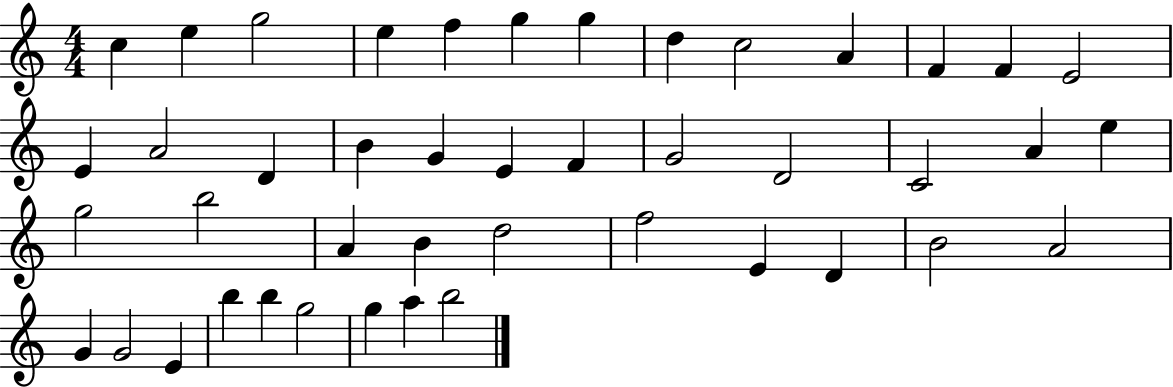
X:1
T:
M:4/4
L:1/8
K:C
c2 e2 g4 | e2 f2 g2 g2 | d2 c4 A2 | F2 F2 E4 |
E2 A4 D2 | B2 G2 E2 F2 | G4 D4 | C4 A2 e2 |
g4 b4 | A2 B2 d4 | f4 E2 D2 | B4 A4 |
G2 G4 E2 | b2 b2 g4 | g2 a2 b4 |]